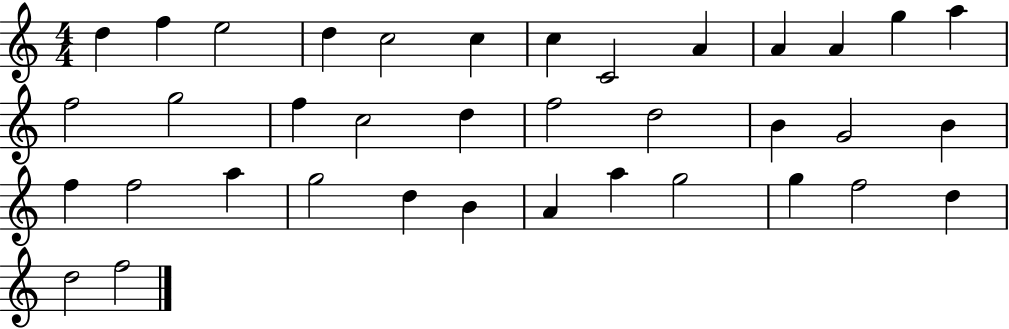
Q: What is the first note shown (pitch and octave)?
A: D5